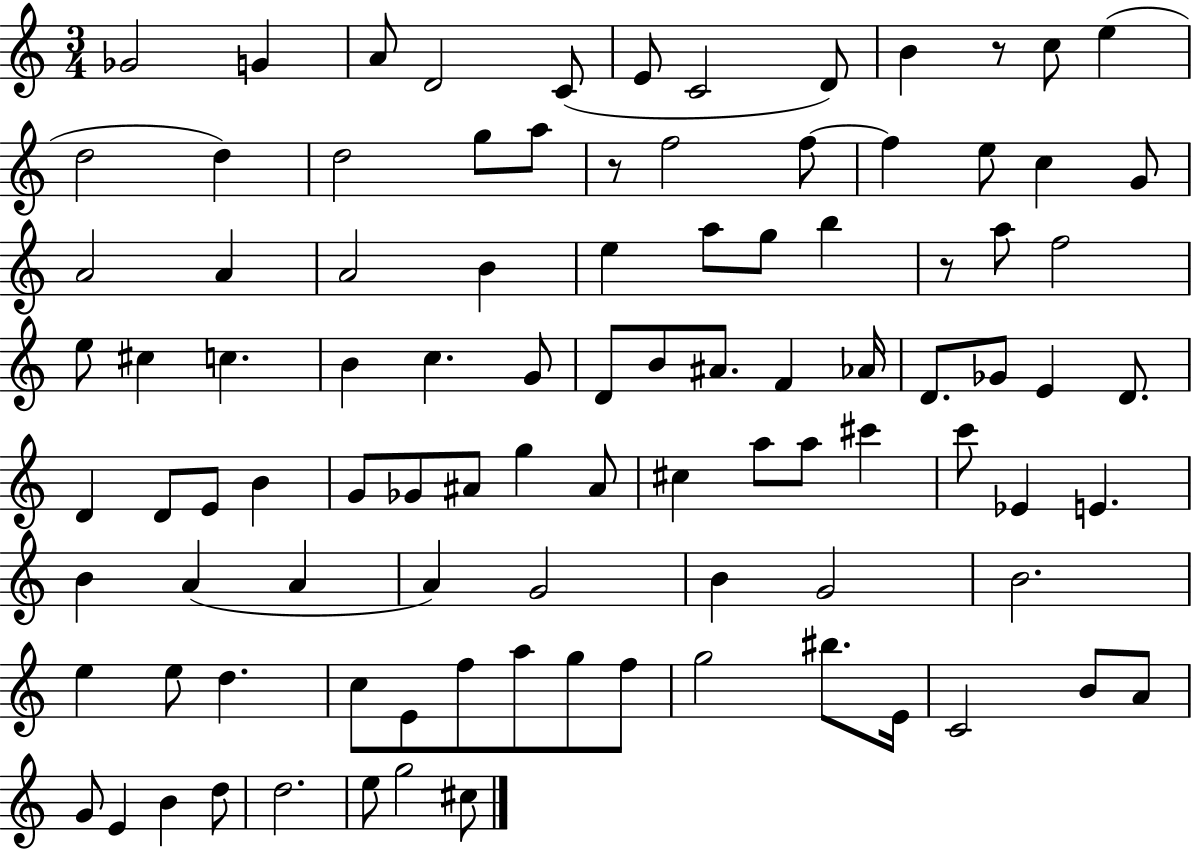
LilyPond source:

{
  \clef treble
  \numericTimeSignature
  \time 3/4
  \key c \major
  ges'2 g'4 | a'8 d'2 c'8( | e'8 c'2 d'8) | b'4 r8 c''8 e''4( | \break d''2 d''4) | d''2 g''8 a''8 | r8 f''2 f''8~ | f''4 e''8 c''4 g'8 | \break a'2 a'4 | a'2 b'4 | e''4 a''8 g''8 b''4 | r8 a''8 f''2 | \break e''8 cis''4 c''4. | b'4 c''4. g'8 | d'8 b'8 ais'8. f'4 aes'16 | d'8. ges'8 e'4 d'8. | \break d'4 d'8 e'8 b'4 | g'8 ges'8 ais'8 g''4 ais'8 | cis''4 a''8 a''8 cis'''4 | c'''8 ees'4 e'4. | \break b'4 a'4( a'4 | a'4) g'2 | b'4 g'2 | b'2. | \break e''4 e''8 d''4. | c''8 e'8 f''8 a''8 g''8 f''8 | g''2 bis''8. e'16 | c'2 b'8 a'8 | \break g'8 e'4 b'4 d''8 | d''2. | e''8 g''2 cis''8 | \bar "|."
}